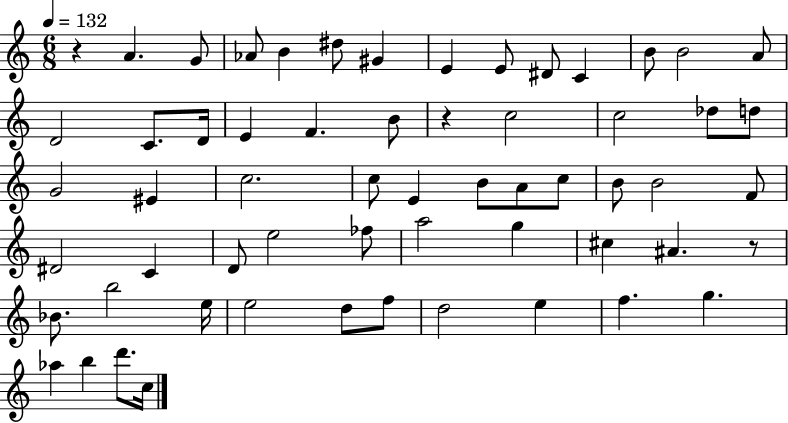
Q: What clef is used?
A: treble